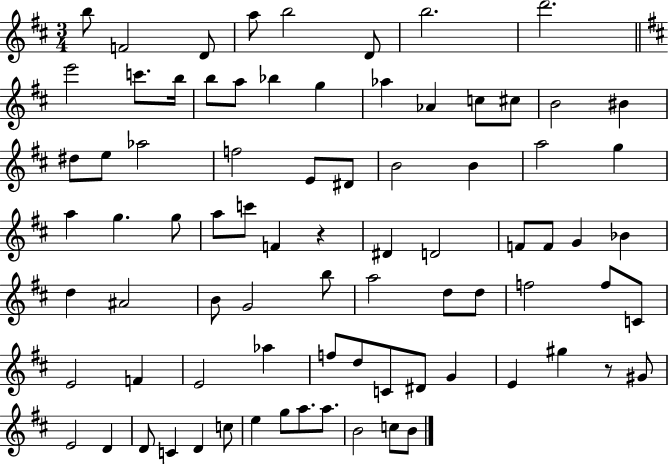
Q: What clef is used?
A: treble